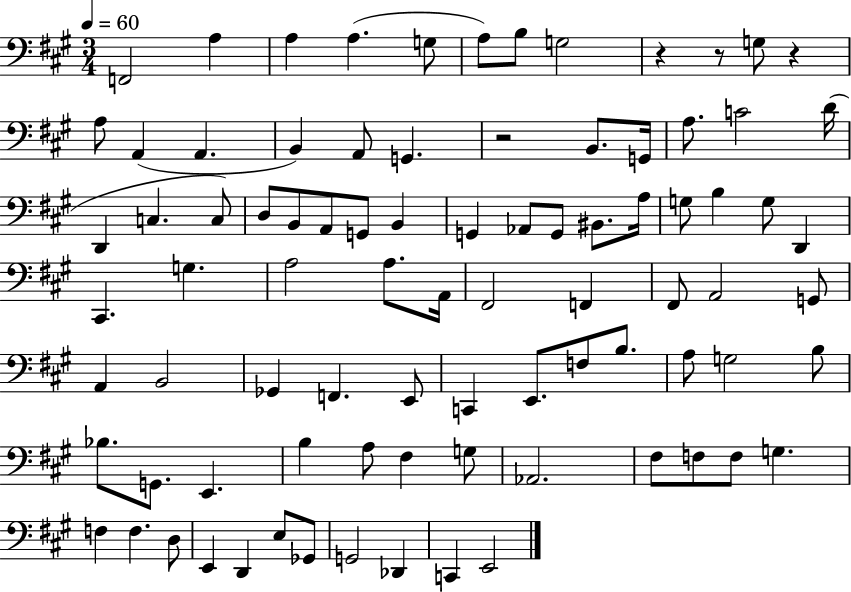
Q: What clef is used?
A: bass